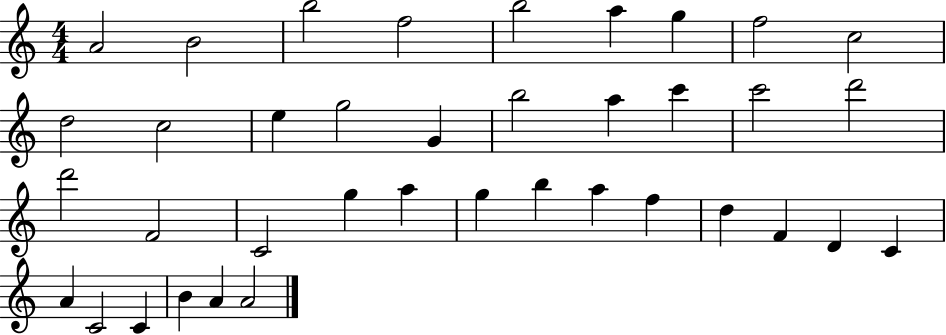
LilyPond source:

{
  \clef treble
  \numericTimeSignature
  \time 4/4
  \key c \major
  a'2 b'2 | b''2 f''2 | b''2 a''4 g''4 | f''2 c''2 | \break d''2 c''2 | e''4 g''2 g'4 | b''2 a''4 c'''4 | c'''2 d'''2 | \break d'''2 f'2 | c'2 g''4 a''4 | g''4 b''4 a''4 f''4 | d''4 f'4 d'4 c'4 | \break a'4 c'2 c'4 | b'4 a'4 a'2 | \bar "|."
}